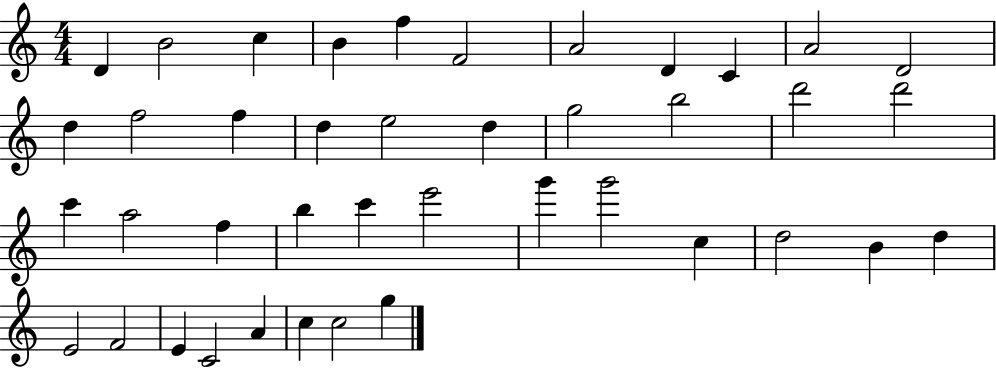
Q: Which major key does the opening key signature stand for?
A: C major